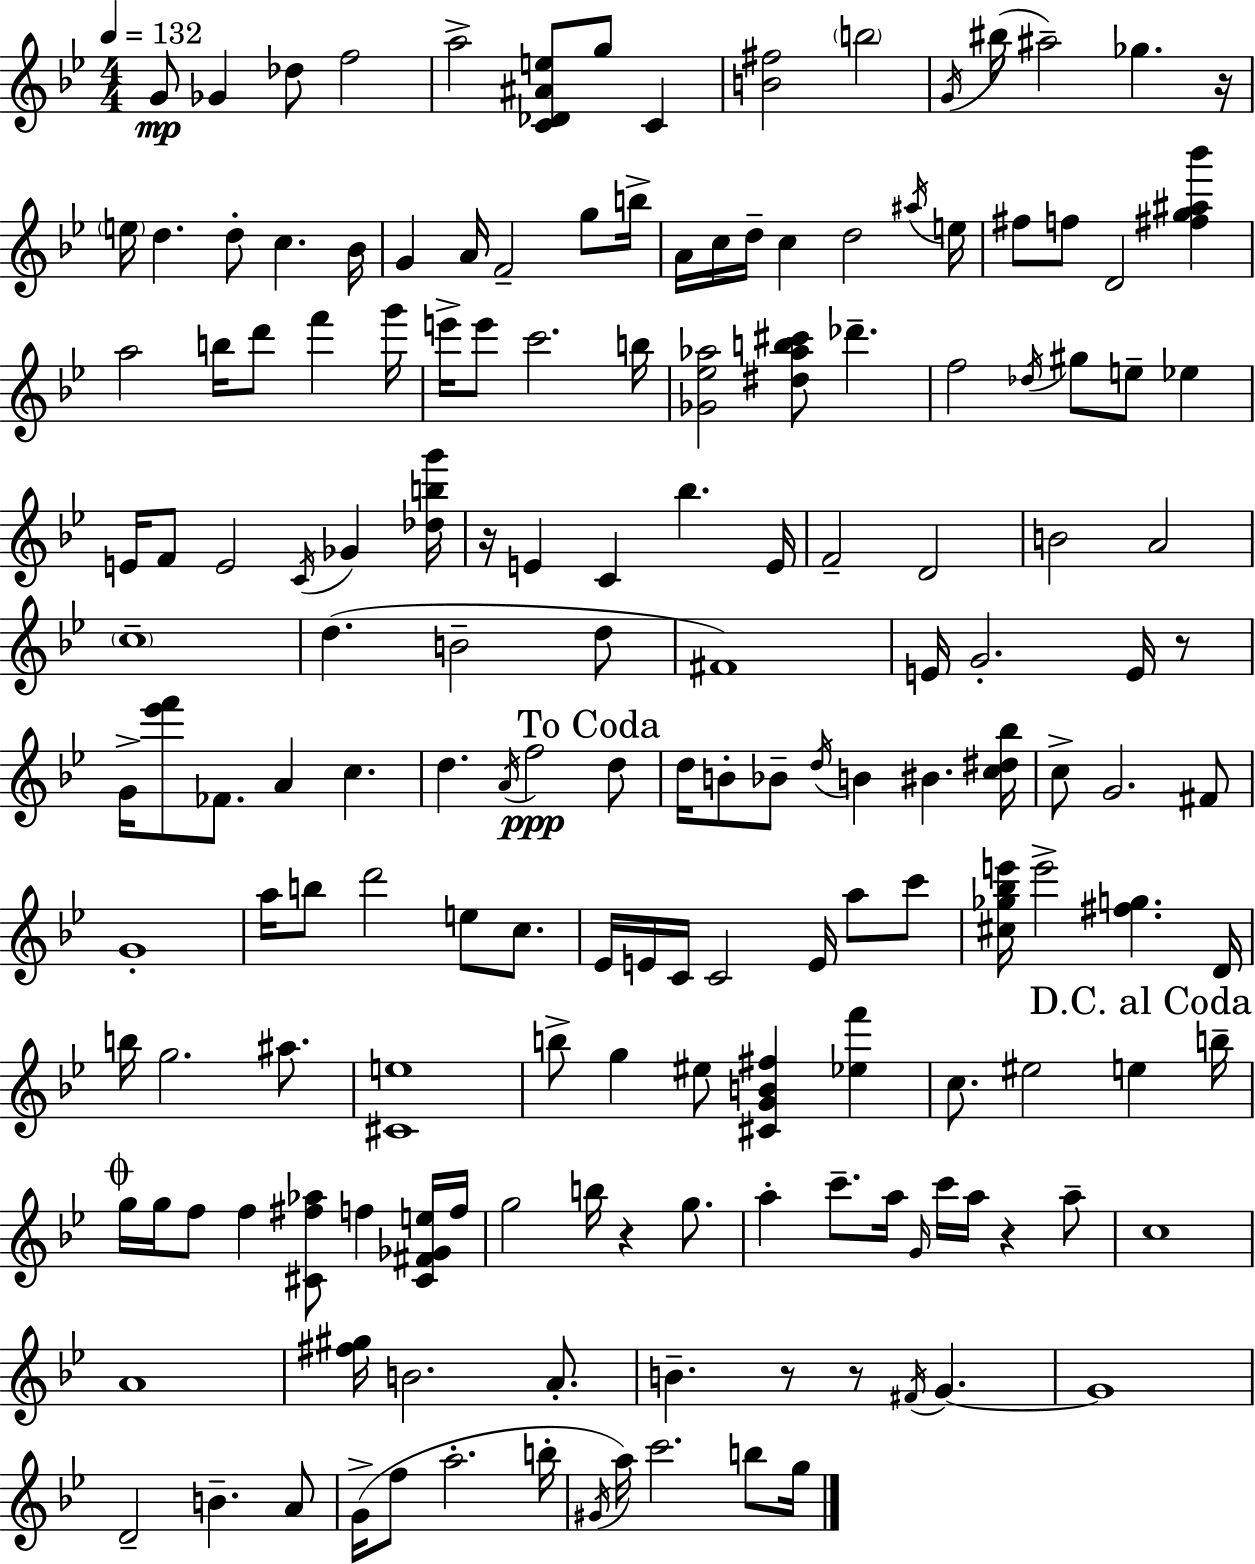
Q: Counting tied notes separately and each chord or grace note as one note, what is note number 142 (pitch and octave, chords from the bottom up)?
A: C5